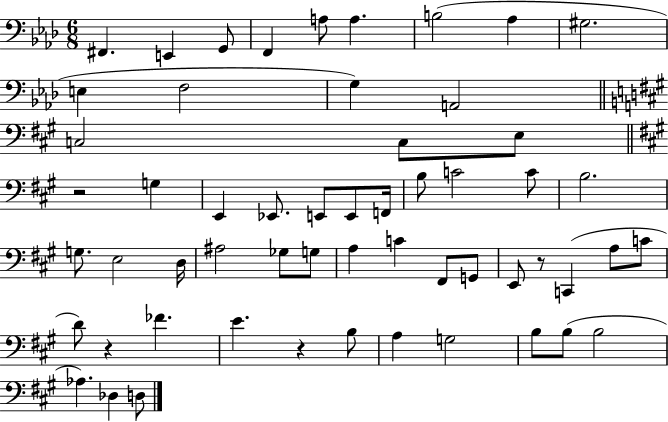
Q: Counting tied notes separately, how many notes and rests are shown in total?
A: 56